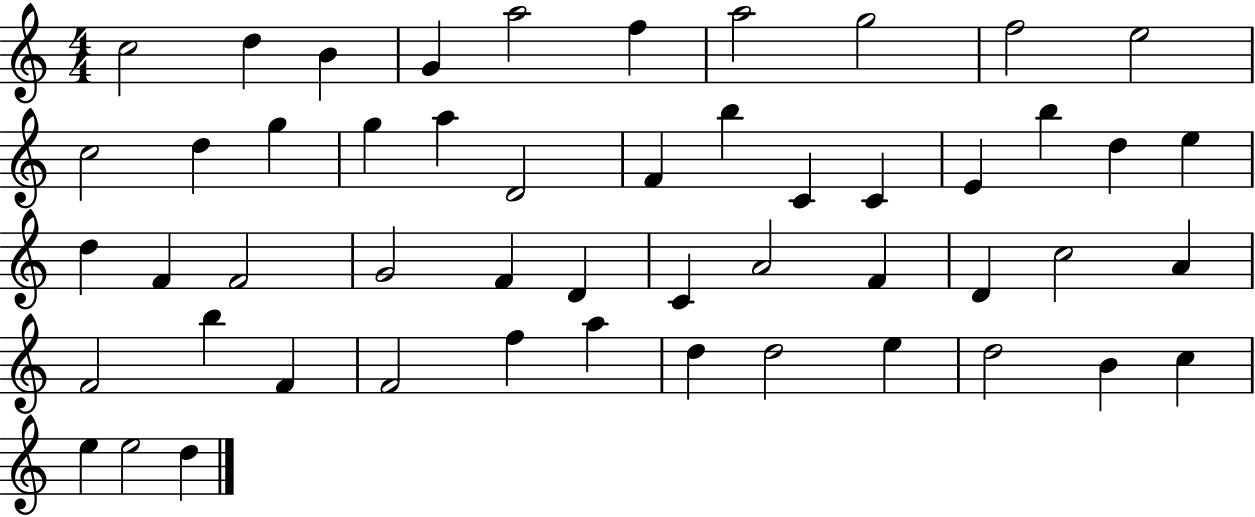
{
  \clef treble
  \numericTimeSignature
  \time 4/4
  \key c \major
  c''2 d''4 b'4 | g'4 a''2 f''4 | a''2 g''2 | f''2 e''2 | \break c''2 d''4 g''4 | g''4 a''4 d'2 | f'4 b''4 c'4 c'4 | e'4 b''4 d''4 e''4 | \break d''4 f'4 f'2 | g'2 f'4 d'4 | c'4 a'2 f'4 | d'4 c''2 a'4 | \break f'2 b''4 f'4 | f'2 f''4 a''4 | d''4 d''2 e''4 | d''2 b'4 c''4 | \break e''4 e''2 d''4 | \bar "|."
}